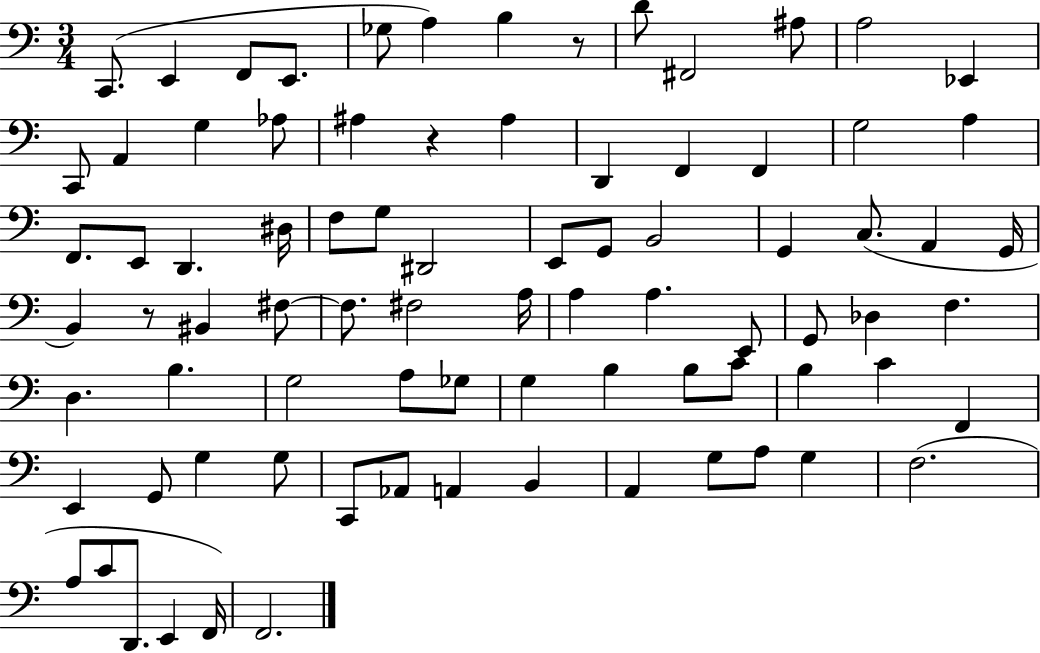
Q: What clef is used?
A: bass